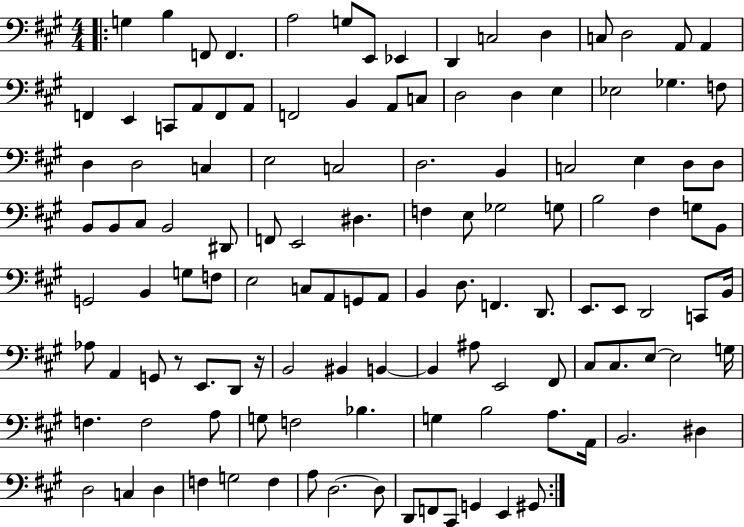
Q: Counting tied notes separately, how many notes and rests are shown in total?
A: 122